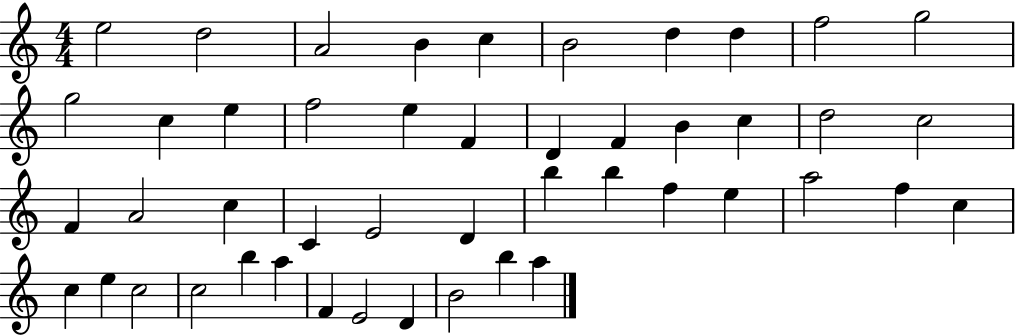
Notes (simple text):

E5/h D5/h A4/h B4/q C5/q B4/h D5/q D5/q F5/h G5/h G5/h C5/q E5/q F5/h E5/q F4/q D4/q F4/q B4/q C5/q D5/h C5/h F4/q A4/h C5/q C4/q E4/h D4/q B5/q B5/q F5/q E5/q A5/h F5/q C5/q C5/q E5/q C5/h C5/h B5/q A5/q F4/q E4/h D4/q B4/h B5/q A5/q